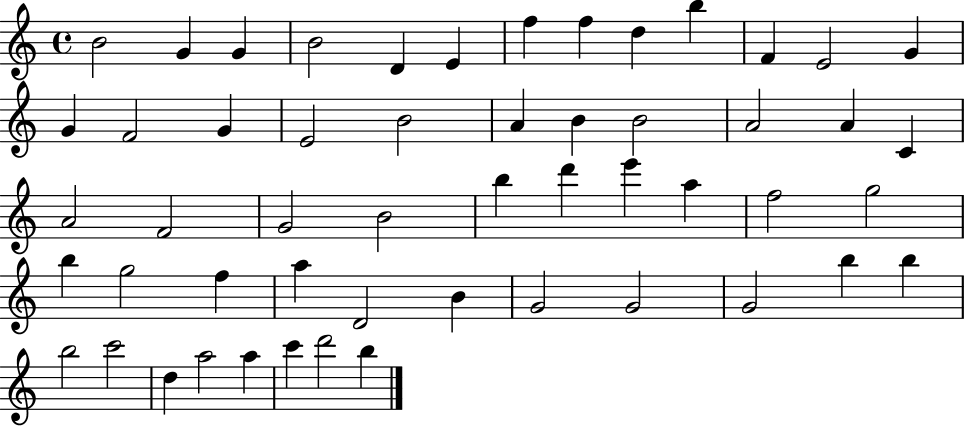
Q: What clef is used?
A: treble